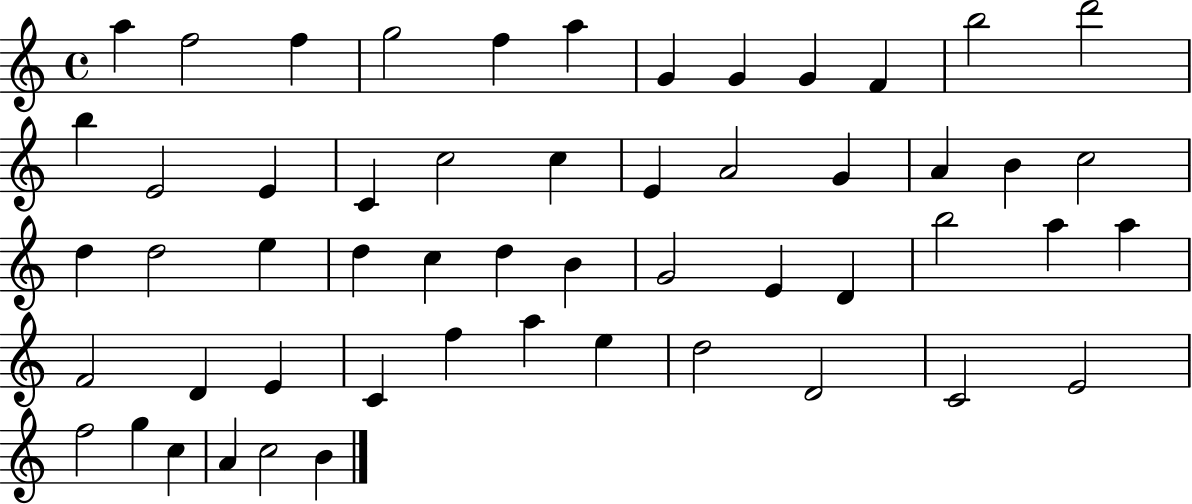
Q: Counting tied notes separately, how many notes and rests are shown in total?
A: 54